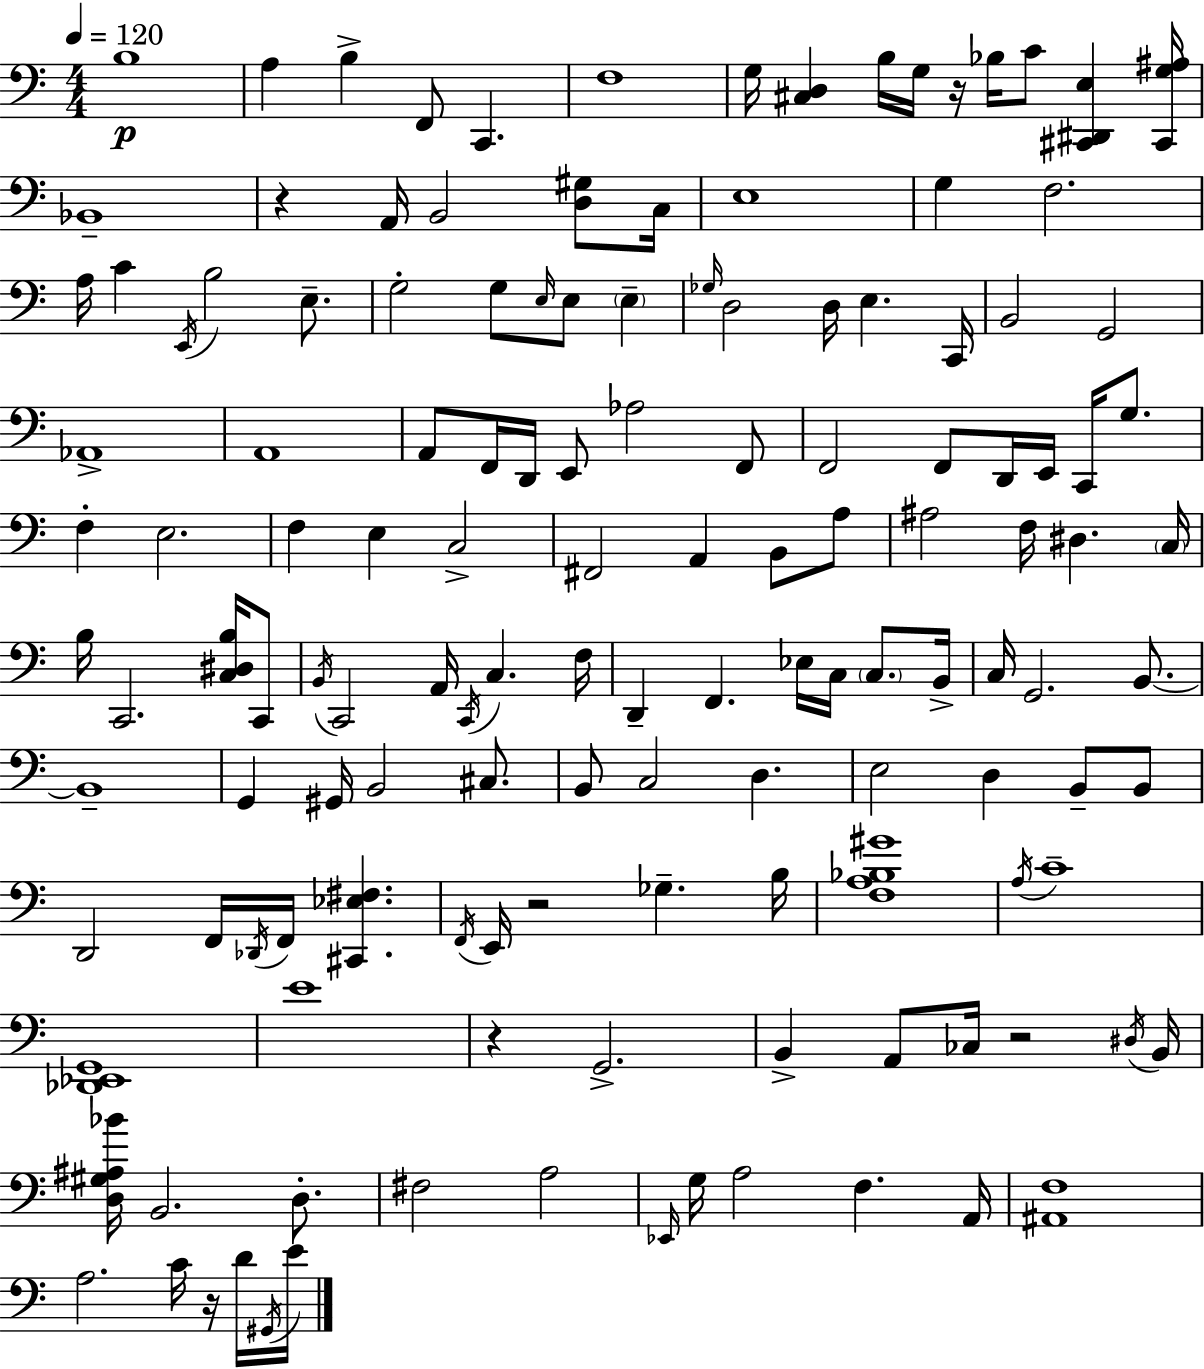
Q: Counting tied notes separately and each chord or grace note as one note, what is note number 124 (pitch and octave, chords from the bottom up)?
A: G3